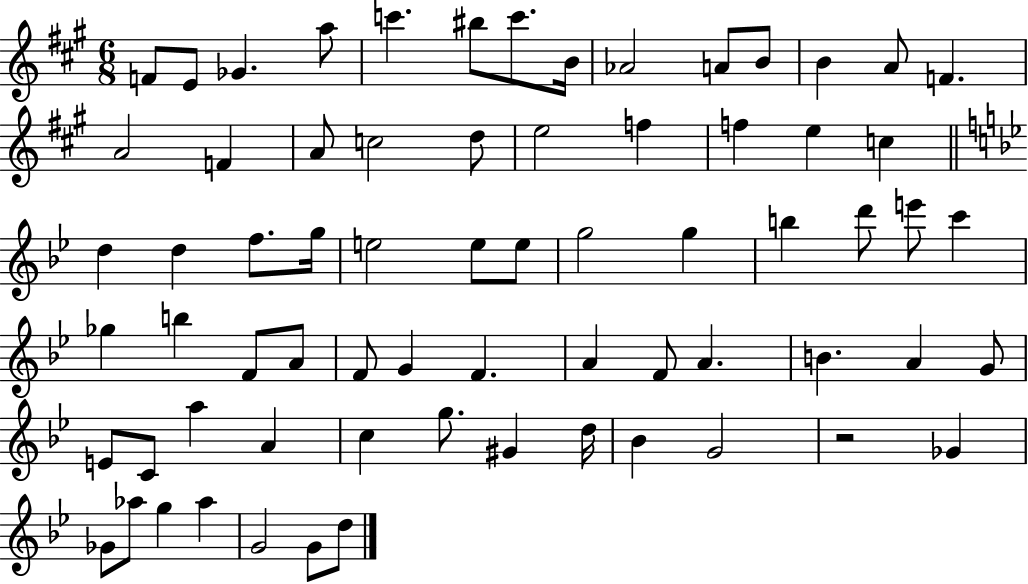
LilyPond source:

{
  \clef treble
  \numericTimeSignature
  \time 6/8
  \key a \major
  f'8 e'8 ges'4. a''8 | c'''4. bis''8 c'''8. b'16 | aes'2 a'8 b'8 | b'4 a'8 f'4. | \break a'2 f'4 | a'8 c''2 d''8 | e''2 f''4 | f''4 e''4 c''4 | \break \bar "||" \break \key bes \major d''4 d''4 f''8. g''16 | e''2 e''8 e''8 | g''2 g''4 | b''4 d'''8 e'''8 c'''4 | \break ges''4 b''4 f'8 a'8 | f'8 g'4 f'4. | a'4 f'8 a'4. | b'4. a'4 g'8 | \break e'8 c'8 a''4 a'4 | c''4 g''8. gis'4 d''16 | bes'4 g'2 | r2 ges'4 | \break ges'8 aes''8 g''4 aes''4 | g'2 g'8 d''8 | \bar "|."
}